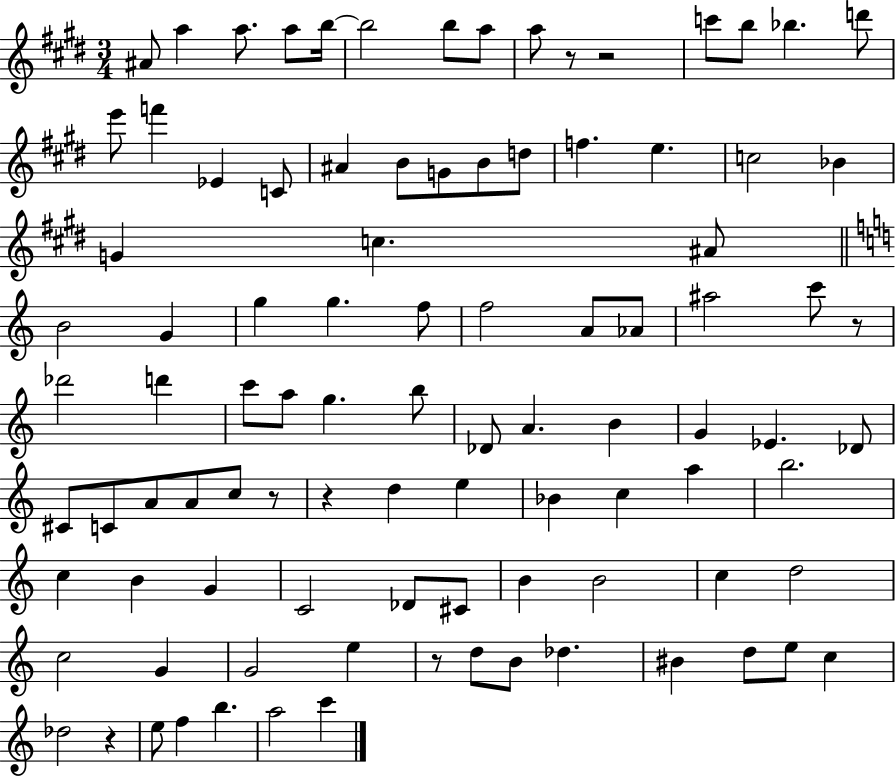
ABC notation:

X:1
T:
M:3/4
L:1/8
K:E
^A =a2 =a3/2 =a b/2- | b4 b a | a z z4 | =c' b _b3 =d' |
e' =f'2 _E2 =C | ^A2 B =G B =d | =f3 e3 | =c4 _B2 |
=G2 =c3 ^A ||
K:C
B4 G2 | g2 g3 f | f4 A _A | ^a4 c' z |
_d'4 =d'2 | c' a g3 b | _D A3 B2 | G2 _E3 _D |
^C =C A A =c z | z2 d2 e2 | _B2 c2 a2 | b6 |
c2 B2 G2 | C4 _D ^C | B2 B4 | c2 d4 |
c4 G2 | G4 e2 | z d B _d3 | ^B2 d e c2 |
_d4 z2 | e f2 b3 | a4 c'2 |]